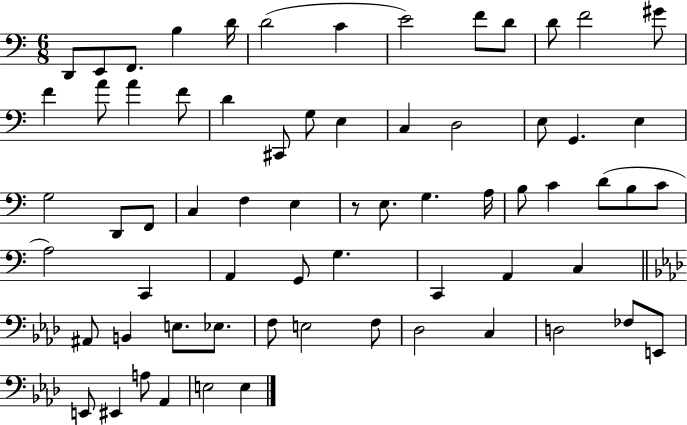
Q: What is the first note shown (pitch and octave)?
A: D2